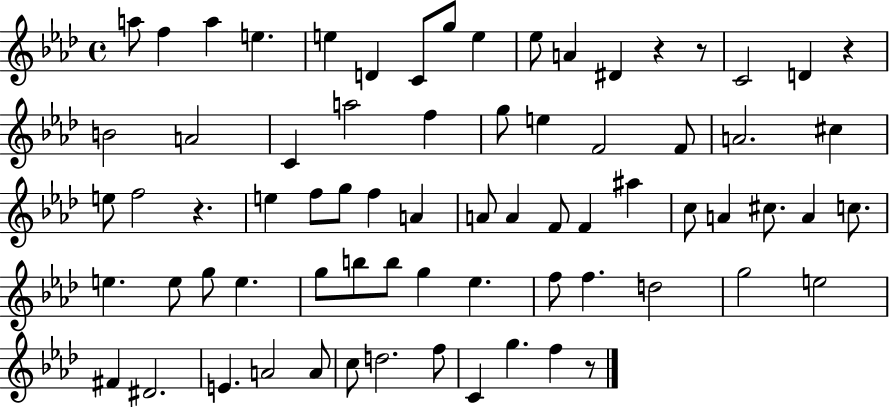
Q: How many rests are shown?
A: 5